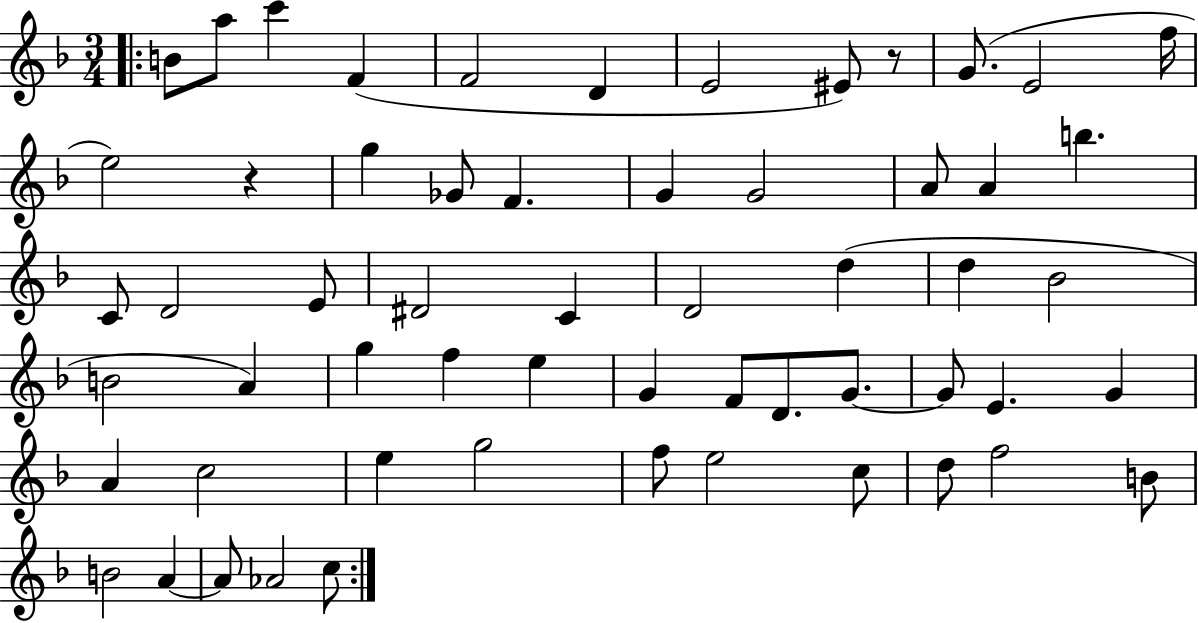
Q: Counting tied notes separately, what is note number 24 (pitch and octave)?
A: D#4